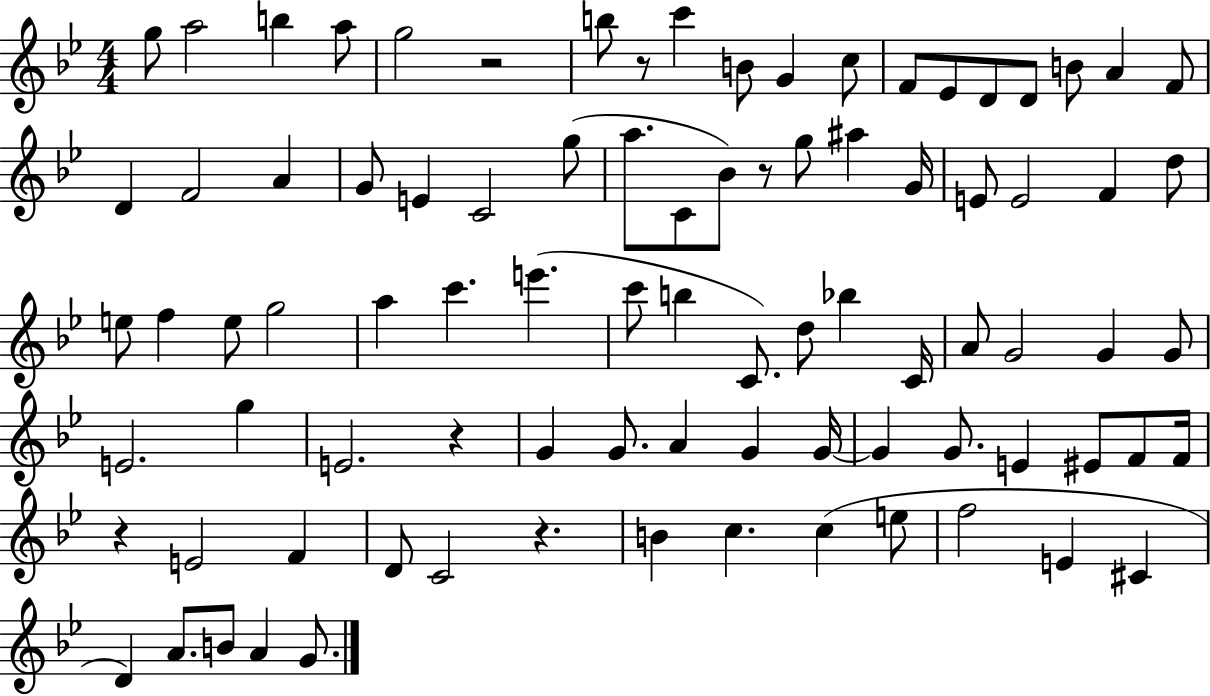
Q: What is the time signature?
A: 4/4